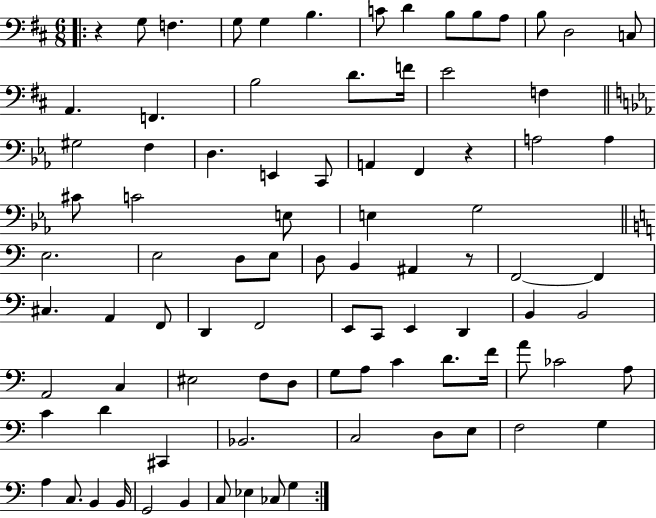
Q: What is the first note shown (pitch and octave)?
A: G3